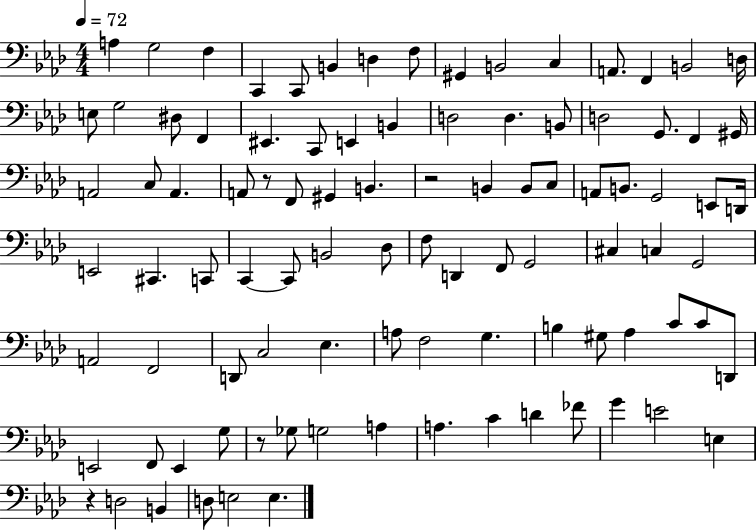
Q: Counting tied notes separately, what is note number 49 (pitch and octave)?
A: C2